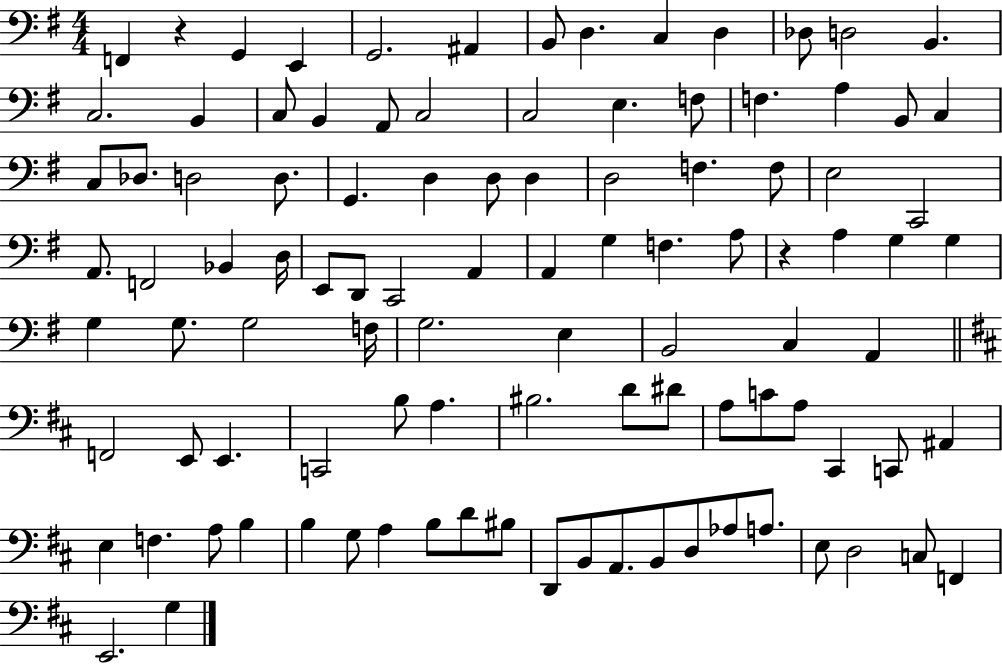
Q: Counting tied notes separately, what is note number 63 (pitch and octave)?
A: F2